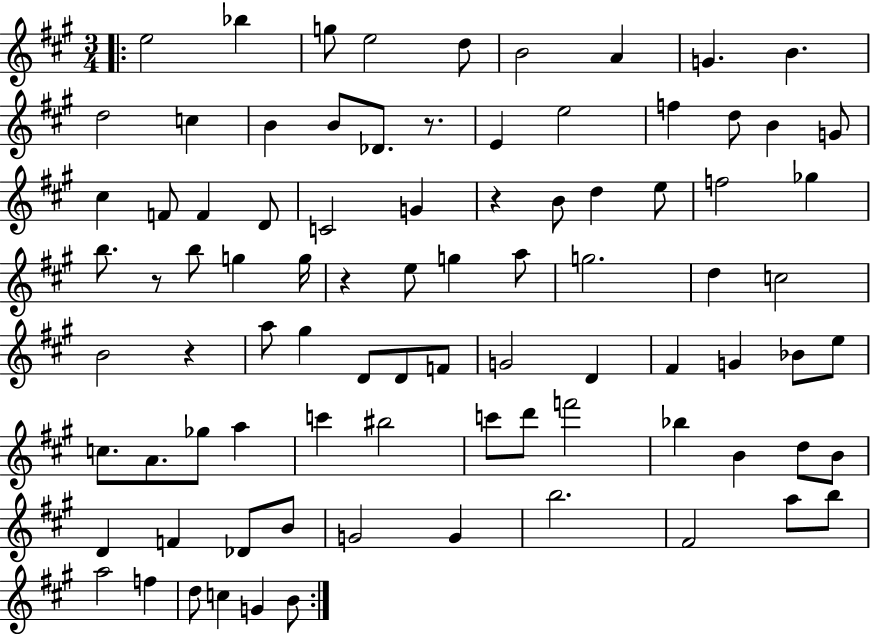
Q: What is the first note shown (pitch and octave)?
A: E5